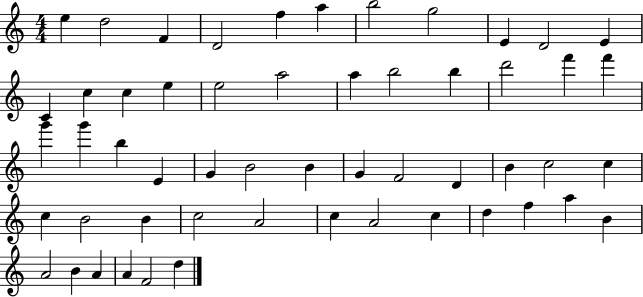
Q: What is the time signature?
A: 4/4